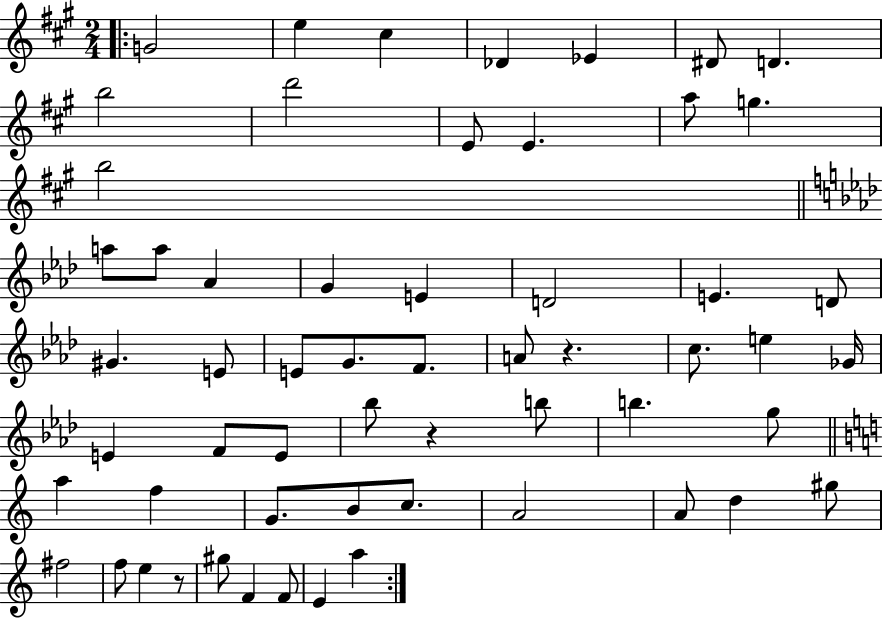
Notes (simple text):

G4/h E5/q C#5/q Db4/q Eb4/q D#4/e D4/q. B5/h D6/h E4/e E4/q. A5/e G5/q. B5/h A5/e A5/e Ab4/q G4/q E4/q D4/h E4/q. D4/e G#4/q. E4/e E4/e G4/e. F4/e. A4/e R/q. C5/e. E5/q Gb4/s E4/q F4/e E4/e Bb5/e R/q B5/e B5/q. G5/e A5/q F5/q G4/e. B4/e C5/e. A4/h A4/e D5/q G#5/e F#5/h F5/e E5/q R/e G#5/e F4/q F4/e E4/q A5/q